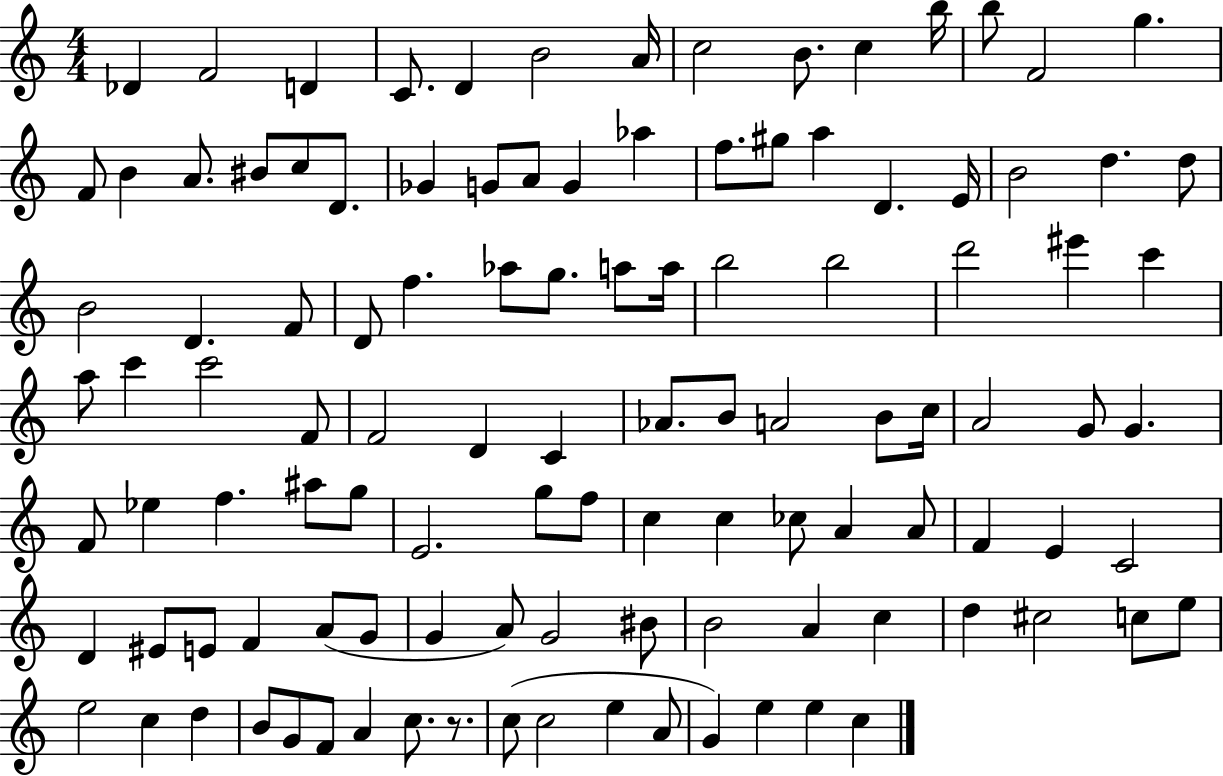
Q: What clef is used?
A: treble